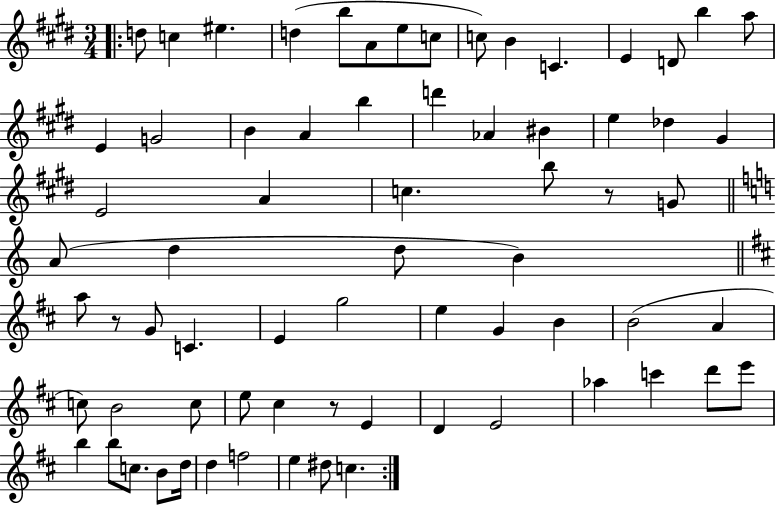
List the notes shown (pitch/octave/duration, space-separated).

D5/e C5/q E#5/q. D5/q B5/e A4/e E5/e C5/e C5/e B4/q C4/q. E4/q D4/e B5/q A5/e E4/q G4/h B4/q A4/q B5/q D6/q Ab4/q B#4/q E5/q Db5/q G#4/q E4/h A4/q C5/q. B5/e R/e G4/e A4/e D5/q D5/e B4/q A5/e R/e G4/e C4/q. E4/q G5/h E5/q G4/q B4/q B4/h A4/q C5/e B4/h C5/e E5/e C#5/q R/e E4/q D4/q E4/h Ab5/q C6/q D6/e E6/e B5/q B5/e C5/e. B4/e D5/s D5/q F5/h E5/q D#5/e C5/q.